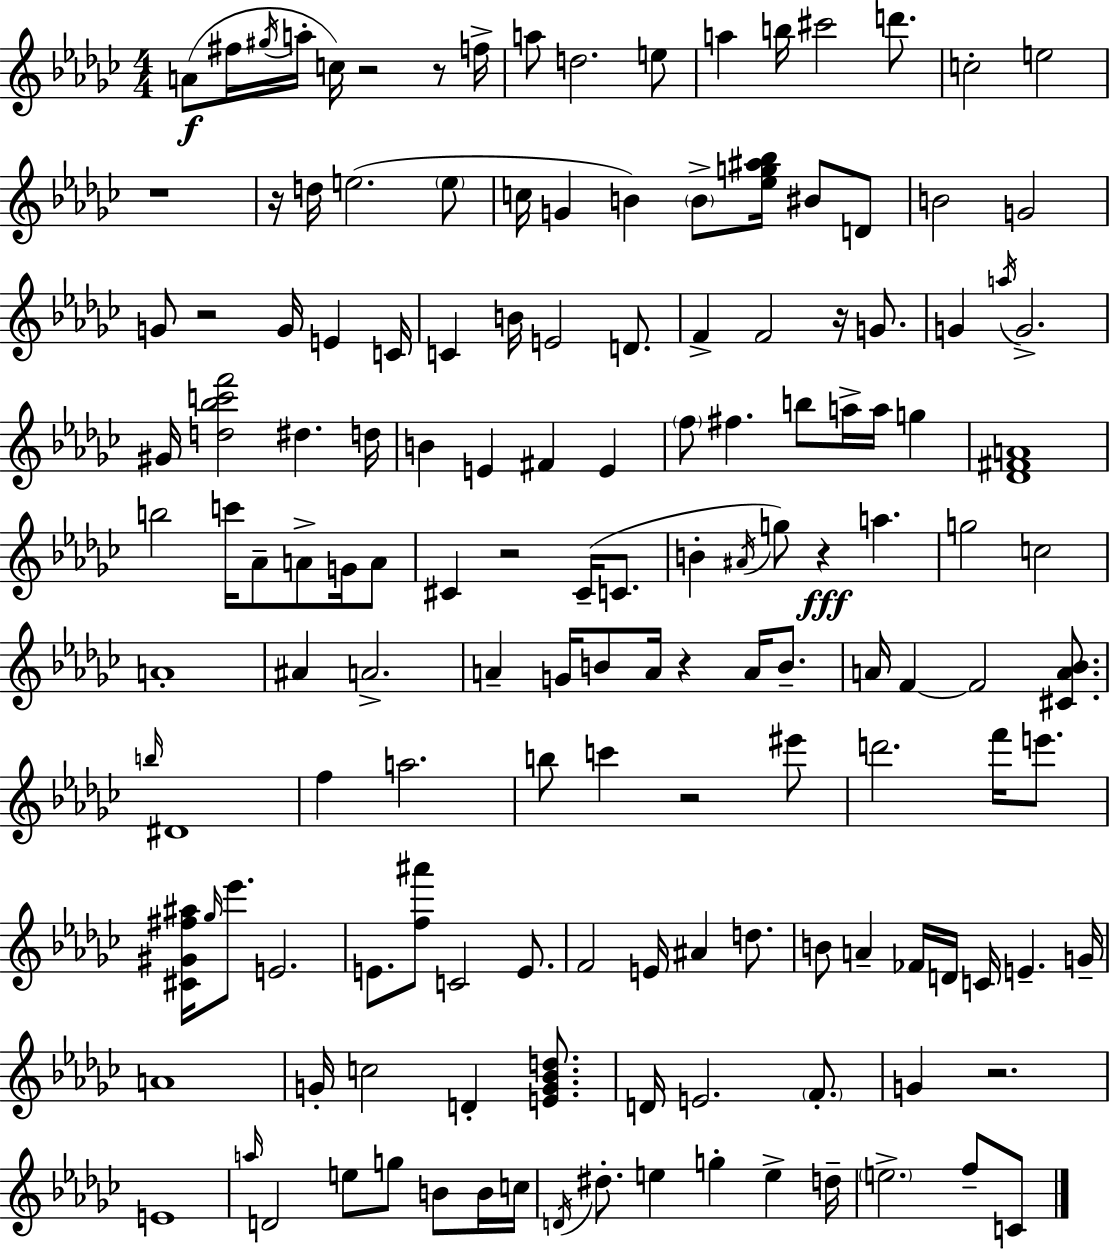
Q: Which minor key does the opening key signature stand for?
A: Eb minor